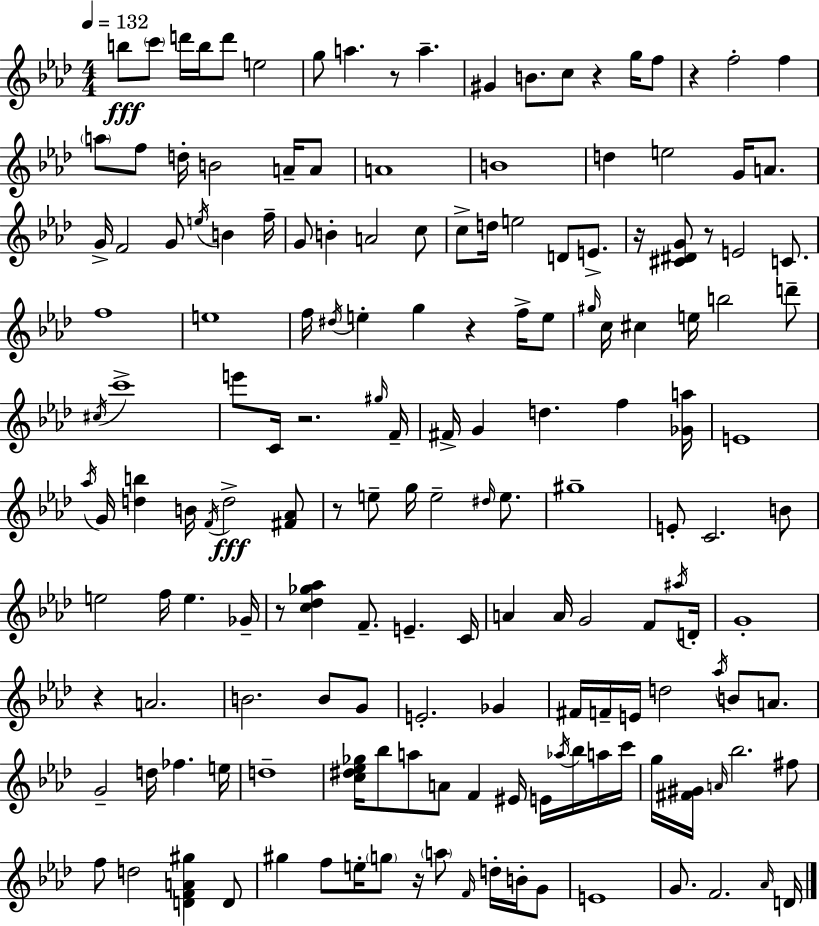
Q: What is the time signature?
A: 4/4